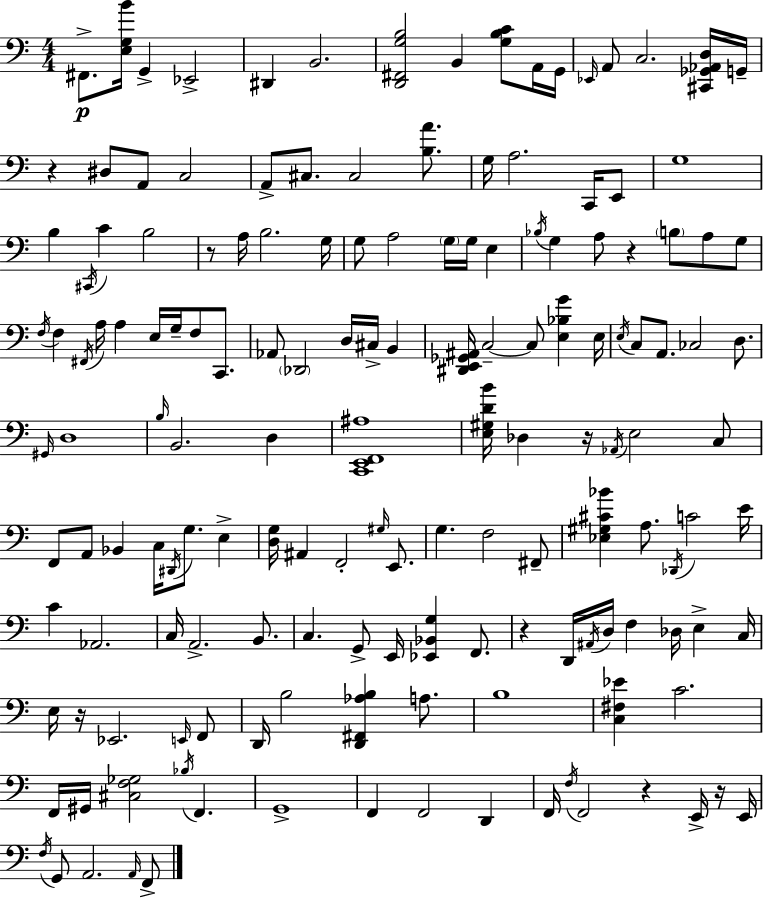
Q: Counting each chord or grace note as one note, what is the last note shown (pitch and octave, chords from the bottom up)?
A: F2